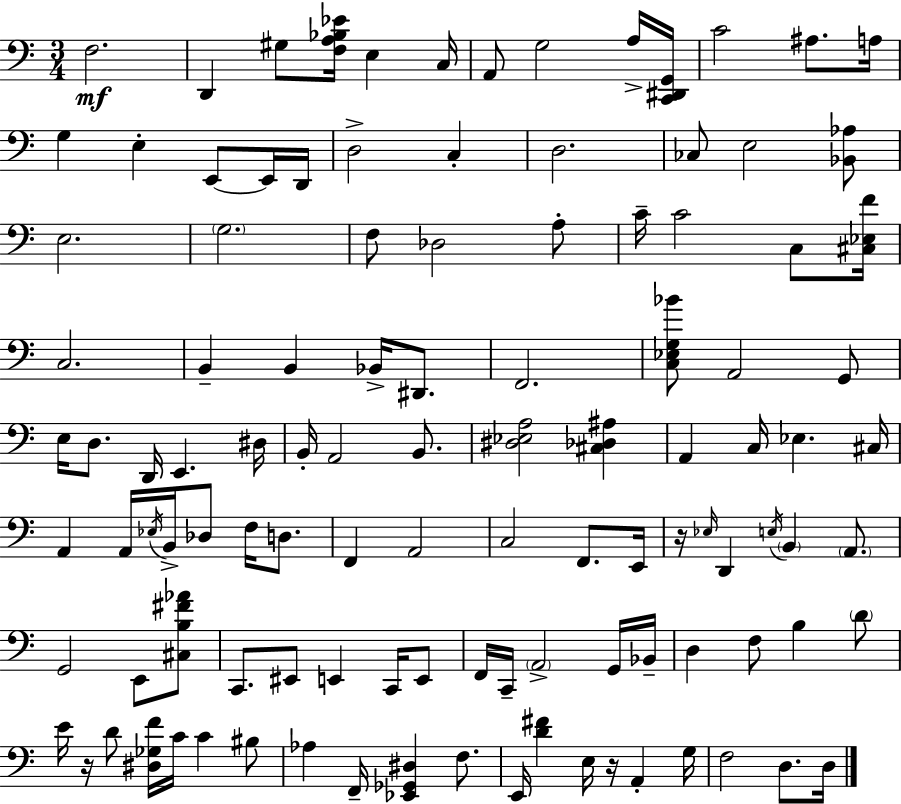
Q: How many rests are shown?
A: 3